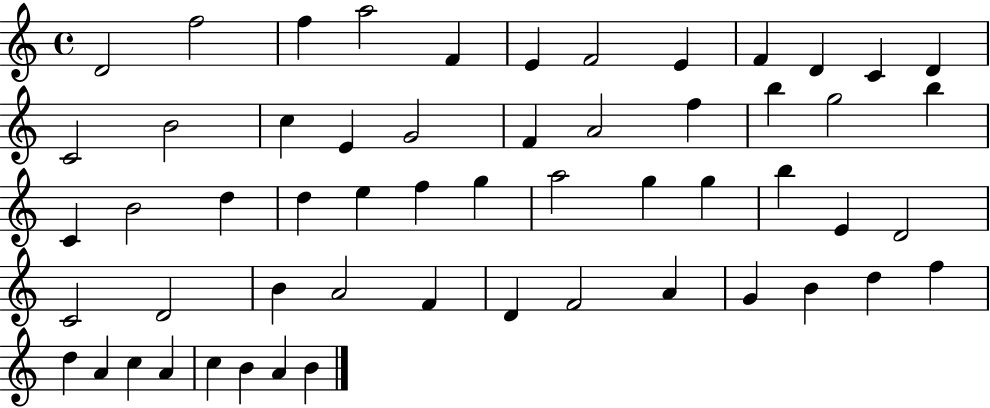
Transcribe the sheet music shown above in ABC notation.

X:1
T:
M:C
L:1/8
K:C
D4 f4 | f2 a4 F2 | E2 F4 E2 | F2 D2 C2 D2 |
C4 B4 | c2 E2 G4 | F2 A4 f2 | b2 g4 b2 |
C2 B4 d2 | d2 e2 f2 g2 | a4 g2 g2 | b2 E2 D4 |
C4 D4 | B2 A4 F2 | D2 F4 A2 | G2 B2 d2 f2 |
d2 A2 c2 A2 | c2 B2 A2 B2 |]